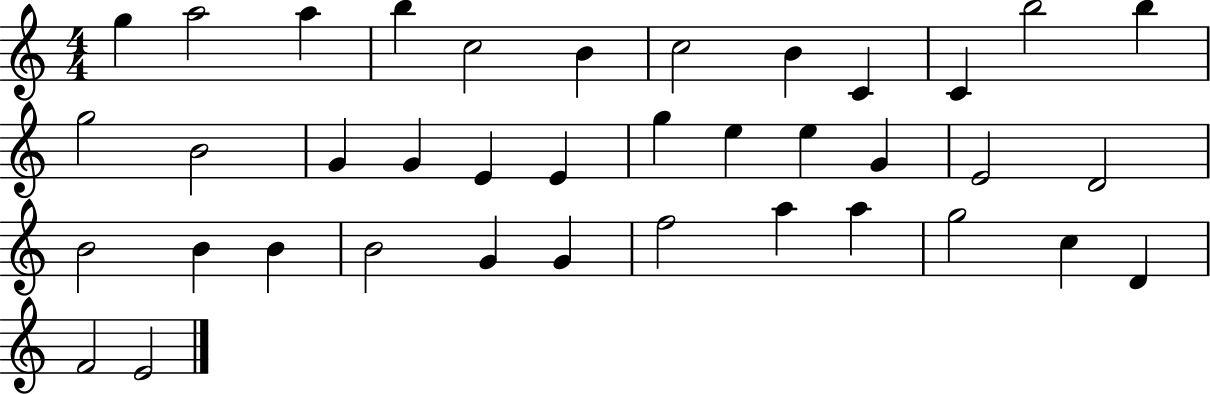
G5/q A5/h A5/q B5/q C5/h B4/q C5/h B4/q C4/q C4/q B5/h B5/q G5/h B4/h G4/q G4/q E4/q E4/q G5/q E5/q E5/q G4/q E4/h D4/h B4/h B4/q B4/q B4/h G4/q G4/q F5/h A5/q A5/q G5/h C5/q D4/q F4/h E4/h